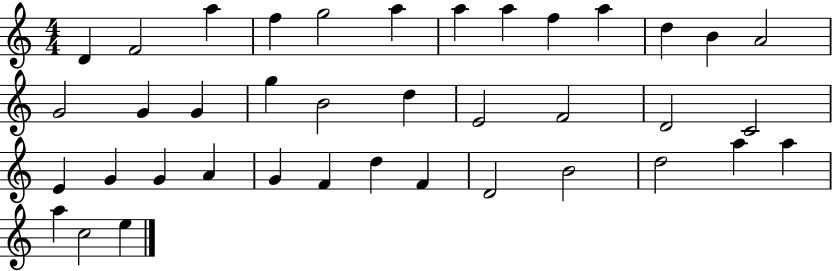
X:1
T:
M:4/4
L:1/8
K:C
D2 F4 a2 | f2 g4 a2 | a2 a2 f2 a2 | d2 B2 A4 |
G4 G2 G2 | g2 B4 d2 | E4 F4 | D4 C4 |
E2 G2 G2 A2 | G2 F2 d2 F2 | D4 B4 | d4 a2 a2 |
a2 c4 e2 |]